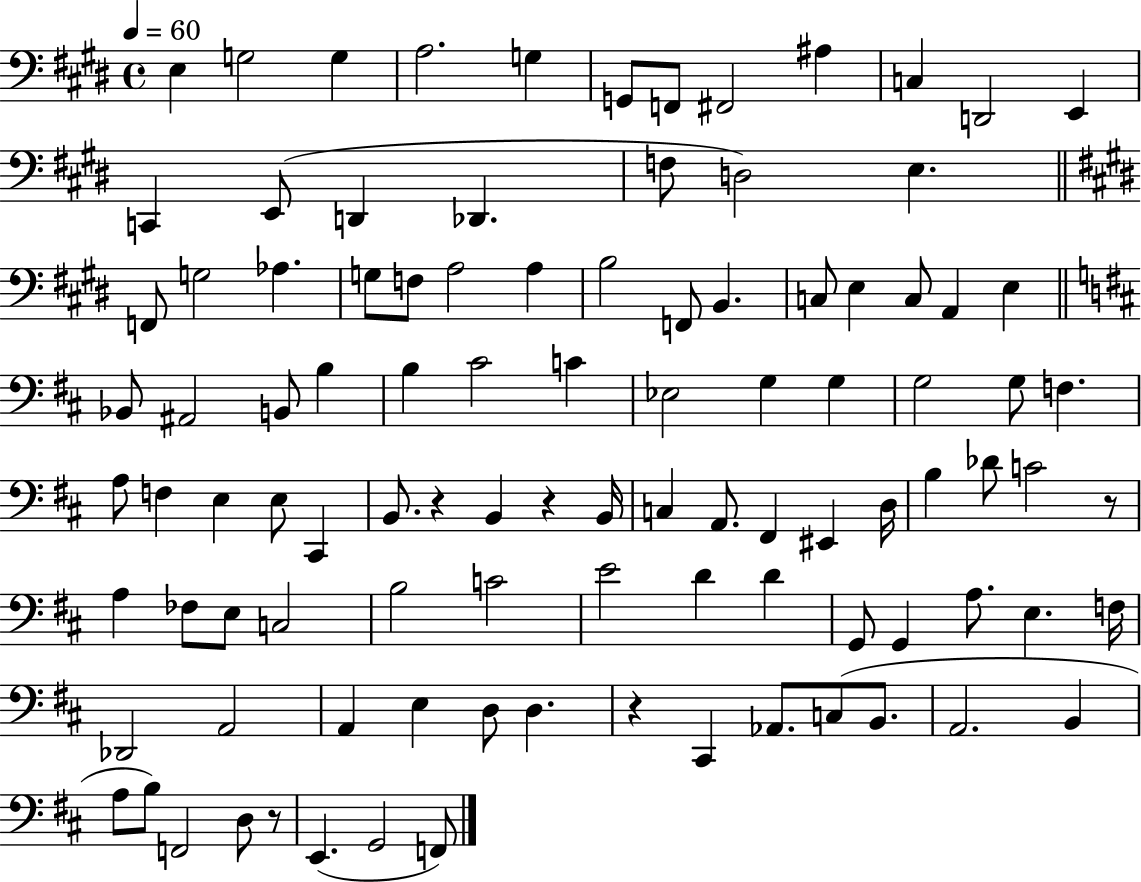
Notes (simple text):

E3/q G3/h G3/q A3/h. G3/q G2/e F2/e F#2/h A#3/q C3/q D2/h E2/q C2/q E2/e D2/q Db2/q. F3/e D3/h E3/q. F2/e G3/h Ab3/q. G3/e F3/e A3/h A3/q B3/h F2/e B2/q. C3/e E3/q C3/e A2/q E3/q Bb2/e A#2/h B2/e B3/q B3/q C#4/h C4/q Eb3/h G3/q G3/q G3/h G3/e F3/q. A3/e F3/q E3/q E3/e C#2/q B2/e. R/q B2/q R/q B2/s C3/q A2/e. F#2/q E#2/q D3/s B3/q Db4/e C4/h R/e A3/q Fb3/e E3/e C3/h B3/h C4/h E4/h D4/q D4/q G2/e G2/q A3/e. E3/q. F3/s Db2/h A2/h A2/q E3/q D3/e D3/q. R/q C#2/q Ab2/e. C3/e B2/e. A2/h. B2/q A3/e B3/e F2/h D3/e R/e E2/q. G2/h F2/e